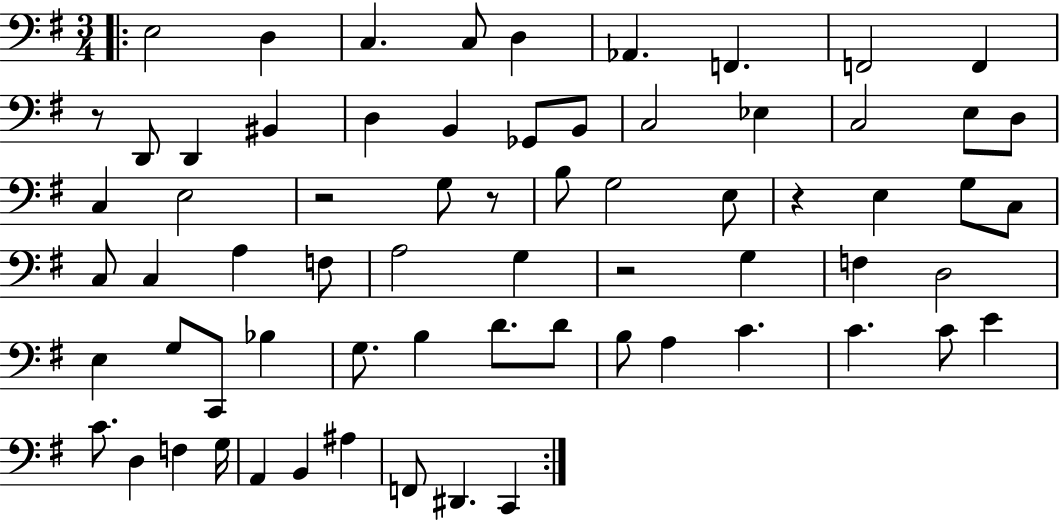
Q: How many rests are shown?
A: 5